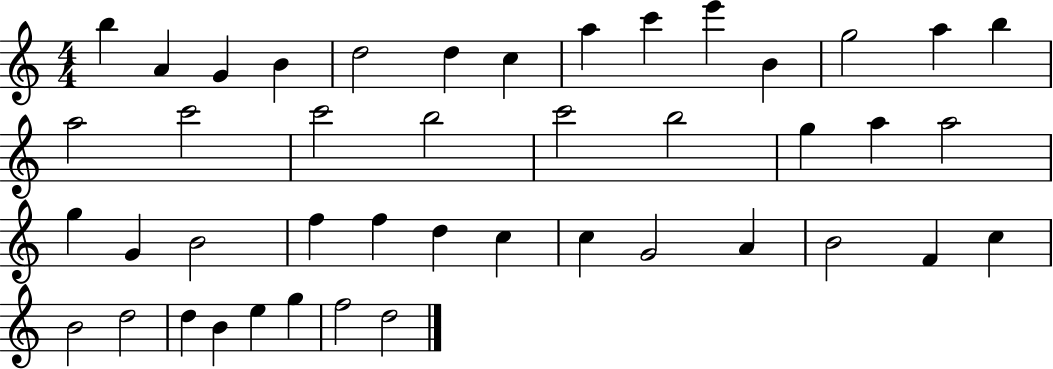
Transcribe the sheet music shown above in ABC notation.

X:1
T:
M:4/4
L:1/8
K:C
b2 A2 G2 B2 | d4 d2 c2 | a2 c'2 e'2 B2 | g4 a2 b2 |
a4 c'4 | c'4 b4 | c'4 b4 | g2 a2 a4 |
g2 G2 B4 | f2 f2 d2 c2 | c2 G4 A2 | B4 F2 c2 |
B4 d4 | d2 B2 e2 g2 | f4 d4 |]